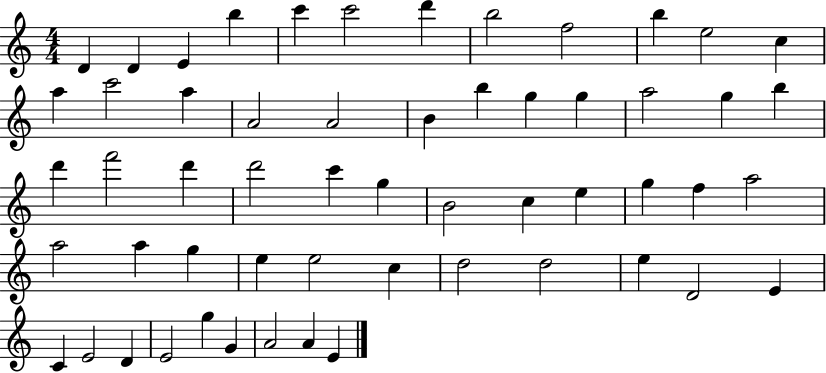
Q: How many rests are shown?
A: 0